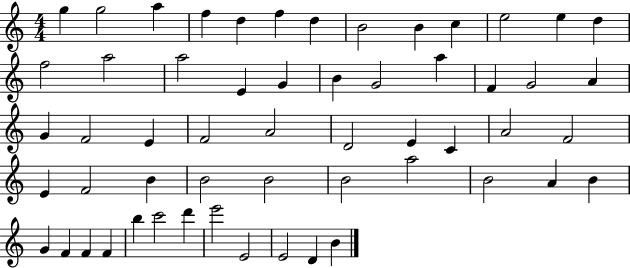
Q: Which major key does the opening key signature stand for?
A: C major